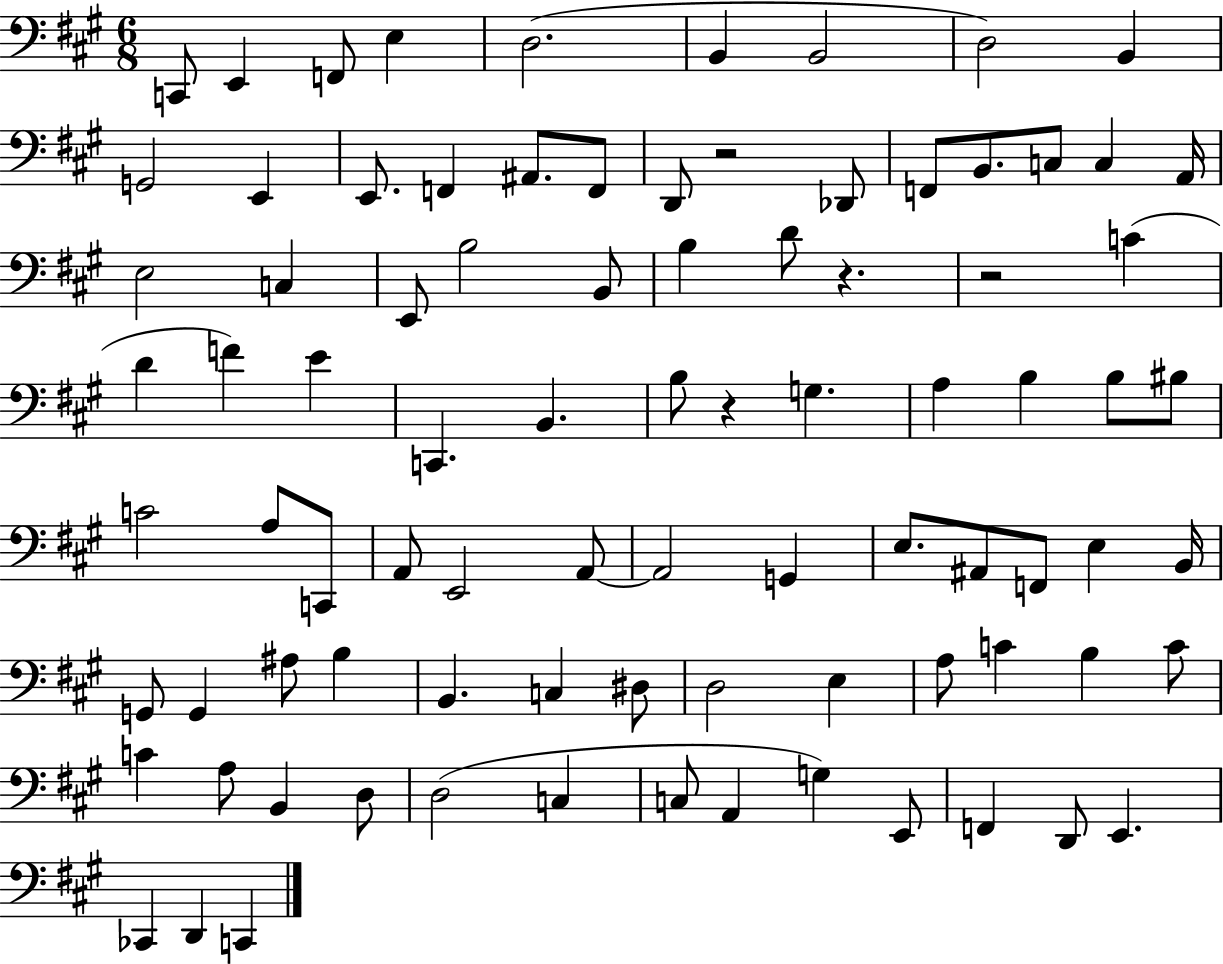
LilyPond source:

{
  \clef bass
  \numericTimeSignature
  \time 6/8
  \key a \major
  c,8 e,4 f,8 e4 | d2.( | b,4 b,2 | d2) b,4 | \break g,2 e,4 | e,8. f,4 ais,8. f,8 | d,8 r2 des,8 | f,8 b,8. c8 c4 a,16 | \break e2 c4 | e,8 b2 b,8 | b4 d'8 r4. | r2 c'4( | \break d'4 f'4) e'4 | c,4. b,4. | b8 r4 g4. | a4 b4 b8 bis8 | \break c'2 a8 c,8 | a,8 e,2 a,8~ | a,2 g,4 | e8. ais,8 f,8 e4 b,16 | \break g,8 g,4 ais8 b4 | b,4. c4 dis8 | d2 e4 | a8 c'4 b4 c'8 | \break c'4 a8 b,4 d8 | d2( c4 | c8 a,4 g4) e,8 | f,4 d,8 e,4. | \break ces,4 d,4 c,4 | \bar "|."
}